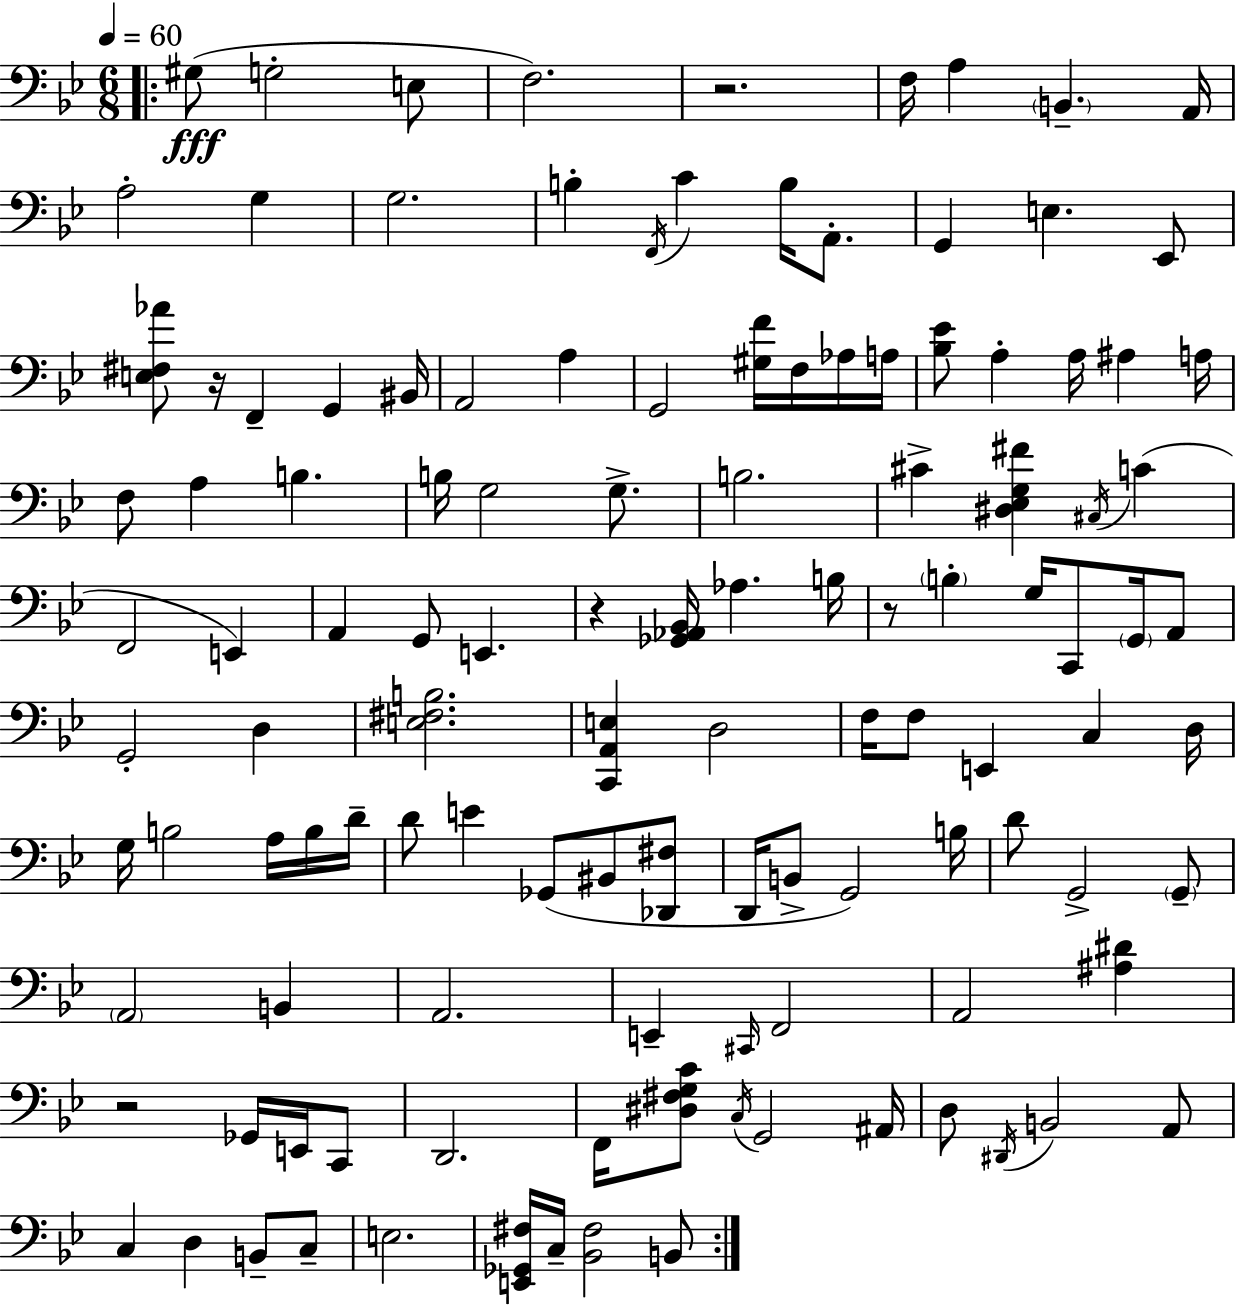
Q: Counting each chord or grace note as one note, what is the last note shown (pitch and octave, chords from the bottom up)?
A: B2